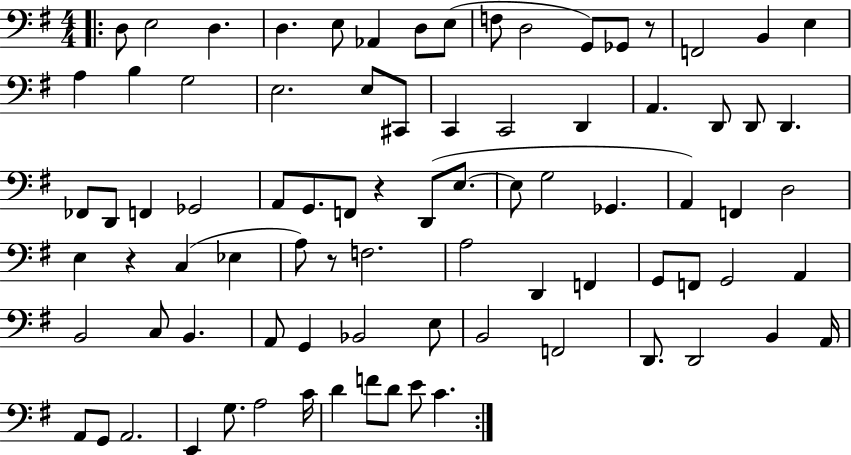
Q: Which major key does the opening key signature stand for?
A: G major